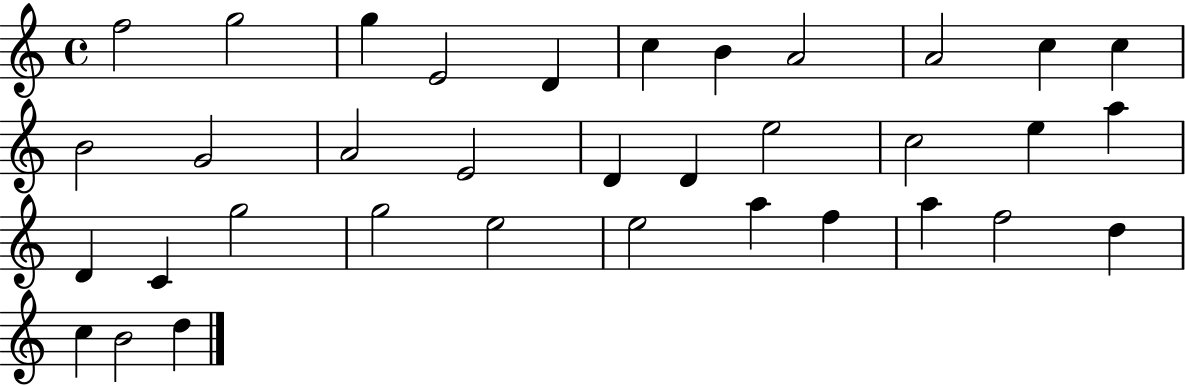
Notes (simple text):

F5/h G5/h G5/q E4/h D4/q C5/q B4/q A4/h A4/h C5/q C5/q B4/h G4/h A4/h E4/h D4/q D4/q E5/h C5/h E5/q A5/q D4/q C4/q G5/h G5/h E5/h E5/h A5/q F5/q A5/q F5/h D5/q C5/q B4/h D5/q